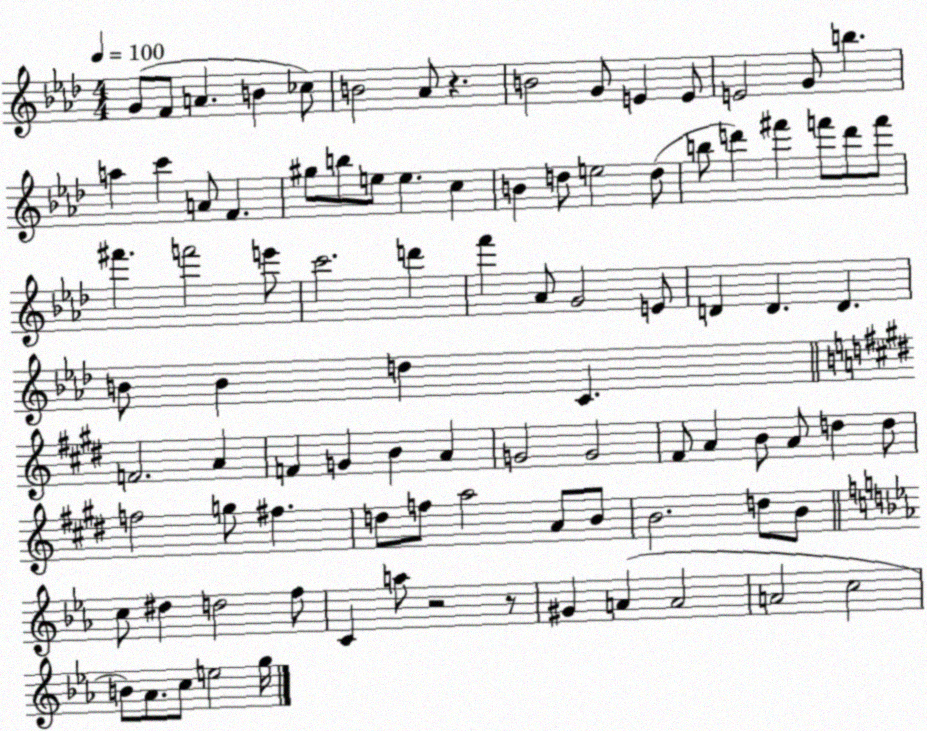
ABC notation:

X:1
T:
M:4/4
L:1/8
Q:1/4=100
K:Ab
(G F =A3 =B2 _c) | =B4 A z3 | =B4 G =E2 =E | =E4 G =b3 |
=a2 c'2 =A F3 | ^g =b =e =e3 c2 | =B2 =d =e4 (=d | =b =d'2) ^f'2 =f' =d' =f' |
^f'3 =f'4 =e' | c'6 =d'2 | f'2 A G4 =E | =D2 =D3 =D3 |
=B =B2 =d2 C3 ||
K:E
=F6 A2 | =F2 =G2 B2 A2 | =G4 =G4 | F A2 B A =d2 =d |
=f4 =g ^f3 | =d =f a4 A B | B6 =d B ||
K:Cm
c ^d2 =d4 f | C2 =a z4 z | ^G2 (=A2 =A4 | =A4 c4 |
=B) A3/2 c =e4 g/2 |]